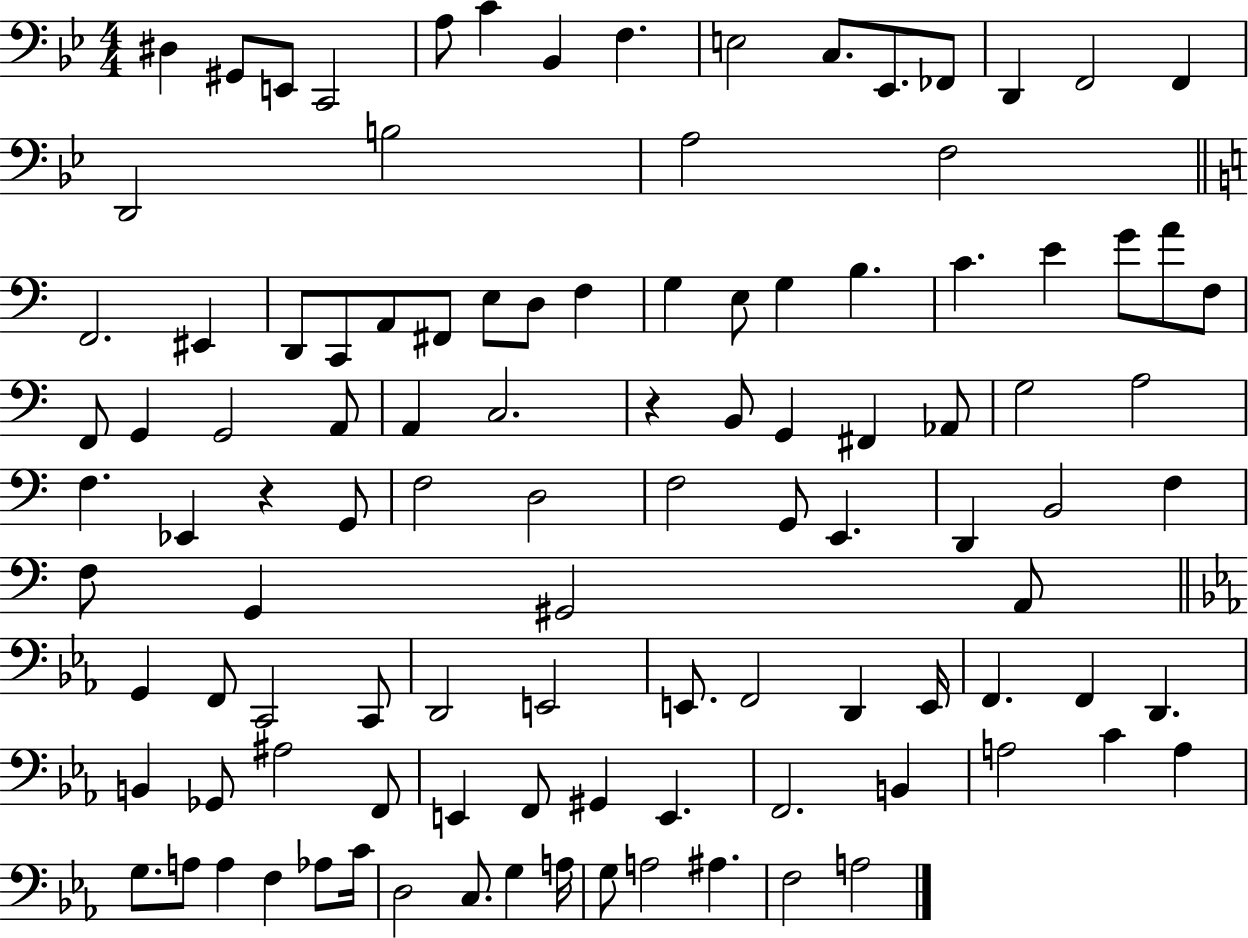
{
  \clef bass
  \numericTimeSignature
  \time 4/4
  \key bes \major
  dis4 gis,8 e,8 c,2 | a8 c'4 bes,4 f4. | e2 c8. ees,8. fes,8 | d,4 f,2 f,4 | \break d,2 b2 | a2 f2 | \bar "||" \break \key a \minor f,2. eis,4 | d,8 c,8 a,8 fis,8 e8 d8 f4 | g4 e8 g4 b4. | c'4. e'4 g'8 a'8 f8 | \break f,8 g,4 g,2 a,8 | a,4 c2. | r4 b,8 g,4 fis,4 aes,8 | g2 a2 | \break f4. ees,4 r4 g,8 | f2 d2 | f2 g,8 e,4. | d,4 b,2 f4 | \break f8 g,4 gis,2 a,8 | \bar "||" \break \key c \minor g,4 f,8 c,2 c,8 | d,2 e,2 | e,8. f,2 d,4 e,16 | f,4. f,4 d,4. | \break b,4 ges,8 ais2 f,8 | e,4 f,8 gis,4 e,4. | f,2. b,4 | a2 c'4 a4 | \break g8. a8 a4 f4 aes8 c'16 | d2 c8. g4 a16 | g8 a2 ais4. | f2 a2 | \break \bar "|."
}